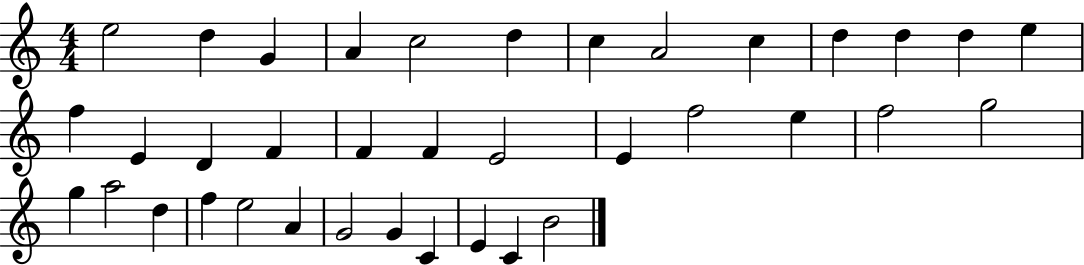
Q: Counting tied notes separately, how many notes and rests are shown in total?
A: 37